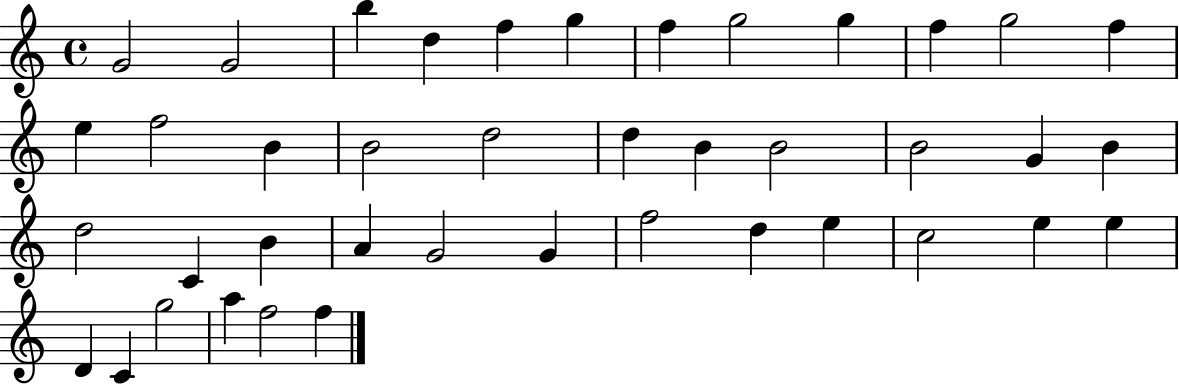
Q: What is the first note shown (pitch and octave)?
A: G4